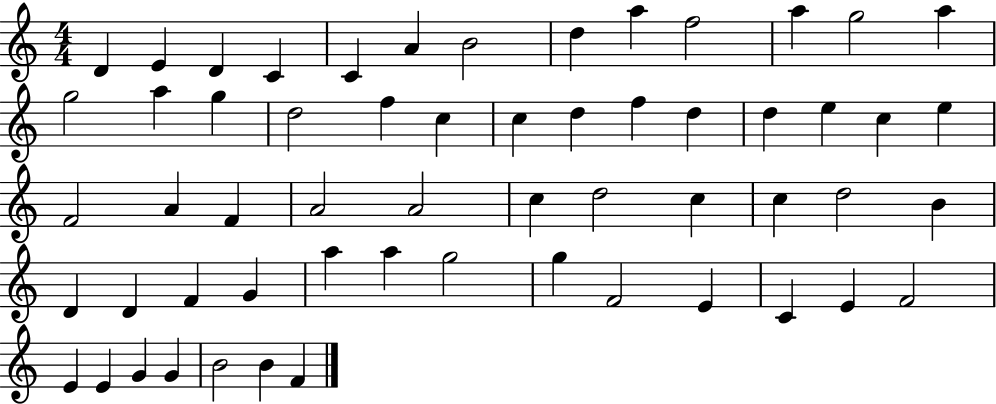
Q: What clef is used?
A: treble